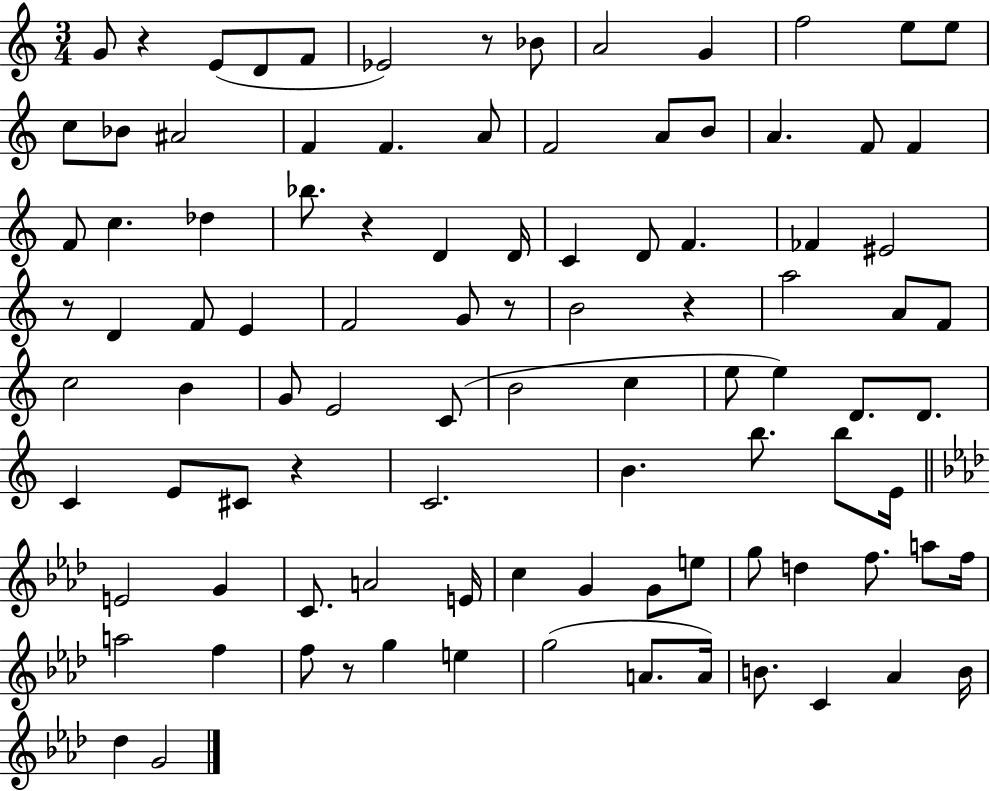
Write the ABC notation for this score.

X:1
T:
M:3/4
L:1/8
K:C
G z2 (E D F | _E4) z _B | A4 G2 | f4 e e |
c _B ^A4 | F2 F3 A | F4 A B | A3 F F2 |
F c3 _d2 | _b3/2 z2 D2 D/2 | C2 D F3 | _F2 ^E4 |
z D2 F E2 | F4 G z | B4 z2 | a4 A F |
c4 B2 | G E4 (C | B4 c2 | e e2) D3/2 D3/2 |
C2 E ^C z2 | C6 | B3 b3/2 b E/2 ||
K:Fm
=E4 G2 | C3/2 =A4 =E/2 | c2 G2 G =e | g =d2 f3/2 =a f/2 |
=a4 f2 | f z g2 =e2 | (g4 =A3/2 =A/2) | =B3/2 C2 A2 =B/2 |
d2 G4 |]